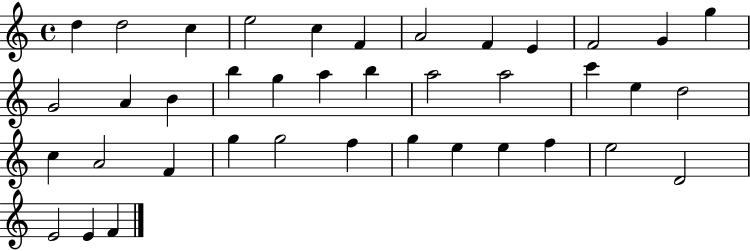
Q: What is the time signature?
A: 4/4